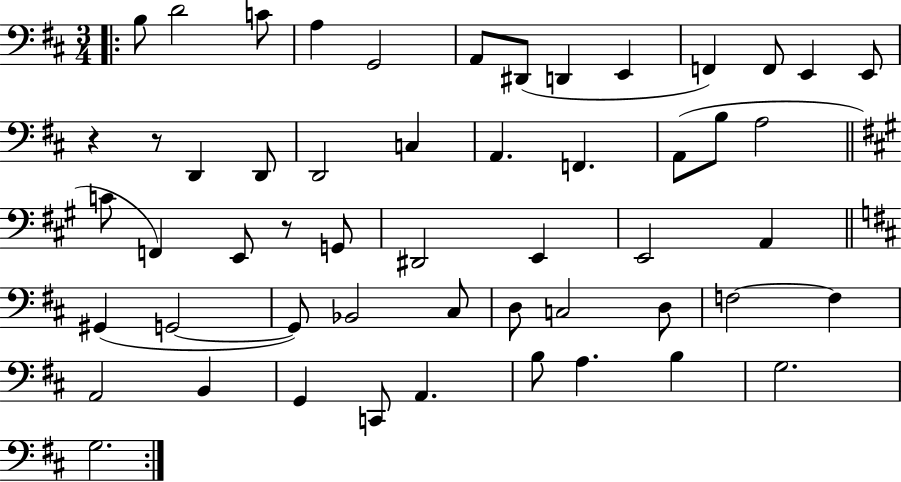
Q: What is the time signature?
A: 3/4